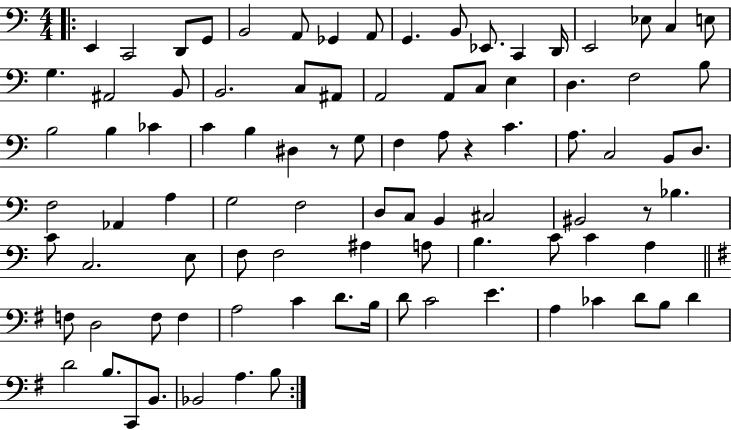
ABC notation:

X:1
T:
M:4/4
L:1/8
K:C clef=bass
|: E,,2 C,,4 D,, G,, | B,,4 A,, _G,,2 A,, | G,,3 B,, _E,,3/2 C,,2 D,,/2 | E,,4 _E, C,2 =E, |
G,3 ^A,,4 B,, | B,,6 C, ^A,, | A,,4 A,, C, E,2 | D,3 F,4 B, |
B,4 B,2 _C2 | C2 B,2 ^D,2 z G, | F,2 A, z2 C3 | A,3/2 C,4 B,, D,3/2 |
F,4 _A,,2 =A,2 | G,4 F,4 | D, C, B,,2 ^C,4 | ^B,,4 z _B,3 |
C C,6 E, | F, F,4 ^A,2 =A, | B,3 C C2 A,2 ||
K:G clef=bass
=F, D,4 =F, =F,2 | A,4 C2 D3/2 B,/2 | D C4 E3 | A,2 _C2 D B, D2 |
D4 B,3/2 C,, B,,3/2 | _B,,4 A,3 =B, :|